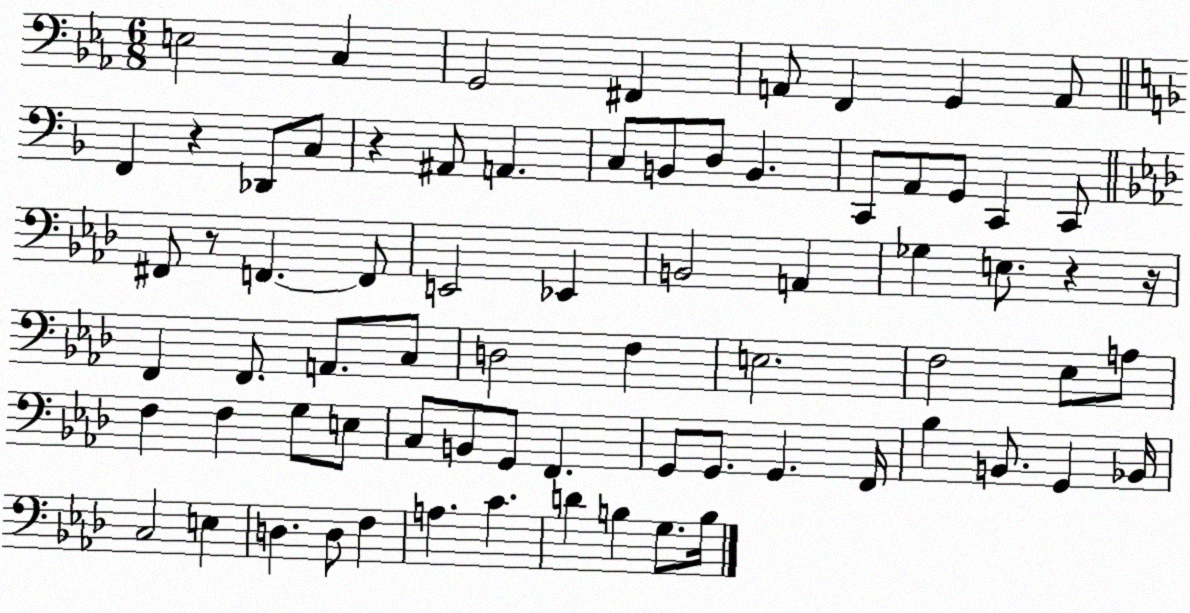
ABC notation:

X:1
T:
M:6/8
L:1/8
K:Eb clef=bass
=E,4 C,2 | G,,4 ^F,,2 | =A,, F,,2 G,,2 =A,, ||
K:F clef=bass
F,,2 z2 _D,, C, | z2 ^A,, =A,,3 | C, =B,, D, =B,,3 | C,, A,, G,, C,,2 C,, ||
K:Fm clef=bass
^F,, z =F,,3- =F,, | =E,,4 _E,,2 | =B,,4 =A,,2 | _G,2 =E,3/2 z2 z/2 |
F,,2 F,,3/2 =A,,3/2 C, | =D,4 F,2 | =E,6 | F,4 E, =A, |
F,2 F,2 G, =E, | C, =B,, G,, F,,3 | G,, G,,3/2 G,,3 F,,/2 | B,2 =B,,3/2 G,,2 _B,,/2 |
C,4 =E,2 | =D,3 =D, F,2 | =A,3 C3 | =D2 =B,2 G,3/2 =B,/2 |]